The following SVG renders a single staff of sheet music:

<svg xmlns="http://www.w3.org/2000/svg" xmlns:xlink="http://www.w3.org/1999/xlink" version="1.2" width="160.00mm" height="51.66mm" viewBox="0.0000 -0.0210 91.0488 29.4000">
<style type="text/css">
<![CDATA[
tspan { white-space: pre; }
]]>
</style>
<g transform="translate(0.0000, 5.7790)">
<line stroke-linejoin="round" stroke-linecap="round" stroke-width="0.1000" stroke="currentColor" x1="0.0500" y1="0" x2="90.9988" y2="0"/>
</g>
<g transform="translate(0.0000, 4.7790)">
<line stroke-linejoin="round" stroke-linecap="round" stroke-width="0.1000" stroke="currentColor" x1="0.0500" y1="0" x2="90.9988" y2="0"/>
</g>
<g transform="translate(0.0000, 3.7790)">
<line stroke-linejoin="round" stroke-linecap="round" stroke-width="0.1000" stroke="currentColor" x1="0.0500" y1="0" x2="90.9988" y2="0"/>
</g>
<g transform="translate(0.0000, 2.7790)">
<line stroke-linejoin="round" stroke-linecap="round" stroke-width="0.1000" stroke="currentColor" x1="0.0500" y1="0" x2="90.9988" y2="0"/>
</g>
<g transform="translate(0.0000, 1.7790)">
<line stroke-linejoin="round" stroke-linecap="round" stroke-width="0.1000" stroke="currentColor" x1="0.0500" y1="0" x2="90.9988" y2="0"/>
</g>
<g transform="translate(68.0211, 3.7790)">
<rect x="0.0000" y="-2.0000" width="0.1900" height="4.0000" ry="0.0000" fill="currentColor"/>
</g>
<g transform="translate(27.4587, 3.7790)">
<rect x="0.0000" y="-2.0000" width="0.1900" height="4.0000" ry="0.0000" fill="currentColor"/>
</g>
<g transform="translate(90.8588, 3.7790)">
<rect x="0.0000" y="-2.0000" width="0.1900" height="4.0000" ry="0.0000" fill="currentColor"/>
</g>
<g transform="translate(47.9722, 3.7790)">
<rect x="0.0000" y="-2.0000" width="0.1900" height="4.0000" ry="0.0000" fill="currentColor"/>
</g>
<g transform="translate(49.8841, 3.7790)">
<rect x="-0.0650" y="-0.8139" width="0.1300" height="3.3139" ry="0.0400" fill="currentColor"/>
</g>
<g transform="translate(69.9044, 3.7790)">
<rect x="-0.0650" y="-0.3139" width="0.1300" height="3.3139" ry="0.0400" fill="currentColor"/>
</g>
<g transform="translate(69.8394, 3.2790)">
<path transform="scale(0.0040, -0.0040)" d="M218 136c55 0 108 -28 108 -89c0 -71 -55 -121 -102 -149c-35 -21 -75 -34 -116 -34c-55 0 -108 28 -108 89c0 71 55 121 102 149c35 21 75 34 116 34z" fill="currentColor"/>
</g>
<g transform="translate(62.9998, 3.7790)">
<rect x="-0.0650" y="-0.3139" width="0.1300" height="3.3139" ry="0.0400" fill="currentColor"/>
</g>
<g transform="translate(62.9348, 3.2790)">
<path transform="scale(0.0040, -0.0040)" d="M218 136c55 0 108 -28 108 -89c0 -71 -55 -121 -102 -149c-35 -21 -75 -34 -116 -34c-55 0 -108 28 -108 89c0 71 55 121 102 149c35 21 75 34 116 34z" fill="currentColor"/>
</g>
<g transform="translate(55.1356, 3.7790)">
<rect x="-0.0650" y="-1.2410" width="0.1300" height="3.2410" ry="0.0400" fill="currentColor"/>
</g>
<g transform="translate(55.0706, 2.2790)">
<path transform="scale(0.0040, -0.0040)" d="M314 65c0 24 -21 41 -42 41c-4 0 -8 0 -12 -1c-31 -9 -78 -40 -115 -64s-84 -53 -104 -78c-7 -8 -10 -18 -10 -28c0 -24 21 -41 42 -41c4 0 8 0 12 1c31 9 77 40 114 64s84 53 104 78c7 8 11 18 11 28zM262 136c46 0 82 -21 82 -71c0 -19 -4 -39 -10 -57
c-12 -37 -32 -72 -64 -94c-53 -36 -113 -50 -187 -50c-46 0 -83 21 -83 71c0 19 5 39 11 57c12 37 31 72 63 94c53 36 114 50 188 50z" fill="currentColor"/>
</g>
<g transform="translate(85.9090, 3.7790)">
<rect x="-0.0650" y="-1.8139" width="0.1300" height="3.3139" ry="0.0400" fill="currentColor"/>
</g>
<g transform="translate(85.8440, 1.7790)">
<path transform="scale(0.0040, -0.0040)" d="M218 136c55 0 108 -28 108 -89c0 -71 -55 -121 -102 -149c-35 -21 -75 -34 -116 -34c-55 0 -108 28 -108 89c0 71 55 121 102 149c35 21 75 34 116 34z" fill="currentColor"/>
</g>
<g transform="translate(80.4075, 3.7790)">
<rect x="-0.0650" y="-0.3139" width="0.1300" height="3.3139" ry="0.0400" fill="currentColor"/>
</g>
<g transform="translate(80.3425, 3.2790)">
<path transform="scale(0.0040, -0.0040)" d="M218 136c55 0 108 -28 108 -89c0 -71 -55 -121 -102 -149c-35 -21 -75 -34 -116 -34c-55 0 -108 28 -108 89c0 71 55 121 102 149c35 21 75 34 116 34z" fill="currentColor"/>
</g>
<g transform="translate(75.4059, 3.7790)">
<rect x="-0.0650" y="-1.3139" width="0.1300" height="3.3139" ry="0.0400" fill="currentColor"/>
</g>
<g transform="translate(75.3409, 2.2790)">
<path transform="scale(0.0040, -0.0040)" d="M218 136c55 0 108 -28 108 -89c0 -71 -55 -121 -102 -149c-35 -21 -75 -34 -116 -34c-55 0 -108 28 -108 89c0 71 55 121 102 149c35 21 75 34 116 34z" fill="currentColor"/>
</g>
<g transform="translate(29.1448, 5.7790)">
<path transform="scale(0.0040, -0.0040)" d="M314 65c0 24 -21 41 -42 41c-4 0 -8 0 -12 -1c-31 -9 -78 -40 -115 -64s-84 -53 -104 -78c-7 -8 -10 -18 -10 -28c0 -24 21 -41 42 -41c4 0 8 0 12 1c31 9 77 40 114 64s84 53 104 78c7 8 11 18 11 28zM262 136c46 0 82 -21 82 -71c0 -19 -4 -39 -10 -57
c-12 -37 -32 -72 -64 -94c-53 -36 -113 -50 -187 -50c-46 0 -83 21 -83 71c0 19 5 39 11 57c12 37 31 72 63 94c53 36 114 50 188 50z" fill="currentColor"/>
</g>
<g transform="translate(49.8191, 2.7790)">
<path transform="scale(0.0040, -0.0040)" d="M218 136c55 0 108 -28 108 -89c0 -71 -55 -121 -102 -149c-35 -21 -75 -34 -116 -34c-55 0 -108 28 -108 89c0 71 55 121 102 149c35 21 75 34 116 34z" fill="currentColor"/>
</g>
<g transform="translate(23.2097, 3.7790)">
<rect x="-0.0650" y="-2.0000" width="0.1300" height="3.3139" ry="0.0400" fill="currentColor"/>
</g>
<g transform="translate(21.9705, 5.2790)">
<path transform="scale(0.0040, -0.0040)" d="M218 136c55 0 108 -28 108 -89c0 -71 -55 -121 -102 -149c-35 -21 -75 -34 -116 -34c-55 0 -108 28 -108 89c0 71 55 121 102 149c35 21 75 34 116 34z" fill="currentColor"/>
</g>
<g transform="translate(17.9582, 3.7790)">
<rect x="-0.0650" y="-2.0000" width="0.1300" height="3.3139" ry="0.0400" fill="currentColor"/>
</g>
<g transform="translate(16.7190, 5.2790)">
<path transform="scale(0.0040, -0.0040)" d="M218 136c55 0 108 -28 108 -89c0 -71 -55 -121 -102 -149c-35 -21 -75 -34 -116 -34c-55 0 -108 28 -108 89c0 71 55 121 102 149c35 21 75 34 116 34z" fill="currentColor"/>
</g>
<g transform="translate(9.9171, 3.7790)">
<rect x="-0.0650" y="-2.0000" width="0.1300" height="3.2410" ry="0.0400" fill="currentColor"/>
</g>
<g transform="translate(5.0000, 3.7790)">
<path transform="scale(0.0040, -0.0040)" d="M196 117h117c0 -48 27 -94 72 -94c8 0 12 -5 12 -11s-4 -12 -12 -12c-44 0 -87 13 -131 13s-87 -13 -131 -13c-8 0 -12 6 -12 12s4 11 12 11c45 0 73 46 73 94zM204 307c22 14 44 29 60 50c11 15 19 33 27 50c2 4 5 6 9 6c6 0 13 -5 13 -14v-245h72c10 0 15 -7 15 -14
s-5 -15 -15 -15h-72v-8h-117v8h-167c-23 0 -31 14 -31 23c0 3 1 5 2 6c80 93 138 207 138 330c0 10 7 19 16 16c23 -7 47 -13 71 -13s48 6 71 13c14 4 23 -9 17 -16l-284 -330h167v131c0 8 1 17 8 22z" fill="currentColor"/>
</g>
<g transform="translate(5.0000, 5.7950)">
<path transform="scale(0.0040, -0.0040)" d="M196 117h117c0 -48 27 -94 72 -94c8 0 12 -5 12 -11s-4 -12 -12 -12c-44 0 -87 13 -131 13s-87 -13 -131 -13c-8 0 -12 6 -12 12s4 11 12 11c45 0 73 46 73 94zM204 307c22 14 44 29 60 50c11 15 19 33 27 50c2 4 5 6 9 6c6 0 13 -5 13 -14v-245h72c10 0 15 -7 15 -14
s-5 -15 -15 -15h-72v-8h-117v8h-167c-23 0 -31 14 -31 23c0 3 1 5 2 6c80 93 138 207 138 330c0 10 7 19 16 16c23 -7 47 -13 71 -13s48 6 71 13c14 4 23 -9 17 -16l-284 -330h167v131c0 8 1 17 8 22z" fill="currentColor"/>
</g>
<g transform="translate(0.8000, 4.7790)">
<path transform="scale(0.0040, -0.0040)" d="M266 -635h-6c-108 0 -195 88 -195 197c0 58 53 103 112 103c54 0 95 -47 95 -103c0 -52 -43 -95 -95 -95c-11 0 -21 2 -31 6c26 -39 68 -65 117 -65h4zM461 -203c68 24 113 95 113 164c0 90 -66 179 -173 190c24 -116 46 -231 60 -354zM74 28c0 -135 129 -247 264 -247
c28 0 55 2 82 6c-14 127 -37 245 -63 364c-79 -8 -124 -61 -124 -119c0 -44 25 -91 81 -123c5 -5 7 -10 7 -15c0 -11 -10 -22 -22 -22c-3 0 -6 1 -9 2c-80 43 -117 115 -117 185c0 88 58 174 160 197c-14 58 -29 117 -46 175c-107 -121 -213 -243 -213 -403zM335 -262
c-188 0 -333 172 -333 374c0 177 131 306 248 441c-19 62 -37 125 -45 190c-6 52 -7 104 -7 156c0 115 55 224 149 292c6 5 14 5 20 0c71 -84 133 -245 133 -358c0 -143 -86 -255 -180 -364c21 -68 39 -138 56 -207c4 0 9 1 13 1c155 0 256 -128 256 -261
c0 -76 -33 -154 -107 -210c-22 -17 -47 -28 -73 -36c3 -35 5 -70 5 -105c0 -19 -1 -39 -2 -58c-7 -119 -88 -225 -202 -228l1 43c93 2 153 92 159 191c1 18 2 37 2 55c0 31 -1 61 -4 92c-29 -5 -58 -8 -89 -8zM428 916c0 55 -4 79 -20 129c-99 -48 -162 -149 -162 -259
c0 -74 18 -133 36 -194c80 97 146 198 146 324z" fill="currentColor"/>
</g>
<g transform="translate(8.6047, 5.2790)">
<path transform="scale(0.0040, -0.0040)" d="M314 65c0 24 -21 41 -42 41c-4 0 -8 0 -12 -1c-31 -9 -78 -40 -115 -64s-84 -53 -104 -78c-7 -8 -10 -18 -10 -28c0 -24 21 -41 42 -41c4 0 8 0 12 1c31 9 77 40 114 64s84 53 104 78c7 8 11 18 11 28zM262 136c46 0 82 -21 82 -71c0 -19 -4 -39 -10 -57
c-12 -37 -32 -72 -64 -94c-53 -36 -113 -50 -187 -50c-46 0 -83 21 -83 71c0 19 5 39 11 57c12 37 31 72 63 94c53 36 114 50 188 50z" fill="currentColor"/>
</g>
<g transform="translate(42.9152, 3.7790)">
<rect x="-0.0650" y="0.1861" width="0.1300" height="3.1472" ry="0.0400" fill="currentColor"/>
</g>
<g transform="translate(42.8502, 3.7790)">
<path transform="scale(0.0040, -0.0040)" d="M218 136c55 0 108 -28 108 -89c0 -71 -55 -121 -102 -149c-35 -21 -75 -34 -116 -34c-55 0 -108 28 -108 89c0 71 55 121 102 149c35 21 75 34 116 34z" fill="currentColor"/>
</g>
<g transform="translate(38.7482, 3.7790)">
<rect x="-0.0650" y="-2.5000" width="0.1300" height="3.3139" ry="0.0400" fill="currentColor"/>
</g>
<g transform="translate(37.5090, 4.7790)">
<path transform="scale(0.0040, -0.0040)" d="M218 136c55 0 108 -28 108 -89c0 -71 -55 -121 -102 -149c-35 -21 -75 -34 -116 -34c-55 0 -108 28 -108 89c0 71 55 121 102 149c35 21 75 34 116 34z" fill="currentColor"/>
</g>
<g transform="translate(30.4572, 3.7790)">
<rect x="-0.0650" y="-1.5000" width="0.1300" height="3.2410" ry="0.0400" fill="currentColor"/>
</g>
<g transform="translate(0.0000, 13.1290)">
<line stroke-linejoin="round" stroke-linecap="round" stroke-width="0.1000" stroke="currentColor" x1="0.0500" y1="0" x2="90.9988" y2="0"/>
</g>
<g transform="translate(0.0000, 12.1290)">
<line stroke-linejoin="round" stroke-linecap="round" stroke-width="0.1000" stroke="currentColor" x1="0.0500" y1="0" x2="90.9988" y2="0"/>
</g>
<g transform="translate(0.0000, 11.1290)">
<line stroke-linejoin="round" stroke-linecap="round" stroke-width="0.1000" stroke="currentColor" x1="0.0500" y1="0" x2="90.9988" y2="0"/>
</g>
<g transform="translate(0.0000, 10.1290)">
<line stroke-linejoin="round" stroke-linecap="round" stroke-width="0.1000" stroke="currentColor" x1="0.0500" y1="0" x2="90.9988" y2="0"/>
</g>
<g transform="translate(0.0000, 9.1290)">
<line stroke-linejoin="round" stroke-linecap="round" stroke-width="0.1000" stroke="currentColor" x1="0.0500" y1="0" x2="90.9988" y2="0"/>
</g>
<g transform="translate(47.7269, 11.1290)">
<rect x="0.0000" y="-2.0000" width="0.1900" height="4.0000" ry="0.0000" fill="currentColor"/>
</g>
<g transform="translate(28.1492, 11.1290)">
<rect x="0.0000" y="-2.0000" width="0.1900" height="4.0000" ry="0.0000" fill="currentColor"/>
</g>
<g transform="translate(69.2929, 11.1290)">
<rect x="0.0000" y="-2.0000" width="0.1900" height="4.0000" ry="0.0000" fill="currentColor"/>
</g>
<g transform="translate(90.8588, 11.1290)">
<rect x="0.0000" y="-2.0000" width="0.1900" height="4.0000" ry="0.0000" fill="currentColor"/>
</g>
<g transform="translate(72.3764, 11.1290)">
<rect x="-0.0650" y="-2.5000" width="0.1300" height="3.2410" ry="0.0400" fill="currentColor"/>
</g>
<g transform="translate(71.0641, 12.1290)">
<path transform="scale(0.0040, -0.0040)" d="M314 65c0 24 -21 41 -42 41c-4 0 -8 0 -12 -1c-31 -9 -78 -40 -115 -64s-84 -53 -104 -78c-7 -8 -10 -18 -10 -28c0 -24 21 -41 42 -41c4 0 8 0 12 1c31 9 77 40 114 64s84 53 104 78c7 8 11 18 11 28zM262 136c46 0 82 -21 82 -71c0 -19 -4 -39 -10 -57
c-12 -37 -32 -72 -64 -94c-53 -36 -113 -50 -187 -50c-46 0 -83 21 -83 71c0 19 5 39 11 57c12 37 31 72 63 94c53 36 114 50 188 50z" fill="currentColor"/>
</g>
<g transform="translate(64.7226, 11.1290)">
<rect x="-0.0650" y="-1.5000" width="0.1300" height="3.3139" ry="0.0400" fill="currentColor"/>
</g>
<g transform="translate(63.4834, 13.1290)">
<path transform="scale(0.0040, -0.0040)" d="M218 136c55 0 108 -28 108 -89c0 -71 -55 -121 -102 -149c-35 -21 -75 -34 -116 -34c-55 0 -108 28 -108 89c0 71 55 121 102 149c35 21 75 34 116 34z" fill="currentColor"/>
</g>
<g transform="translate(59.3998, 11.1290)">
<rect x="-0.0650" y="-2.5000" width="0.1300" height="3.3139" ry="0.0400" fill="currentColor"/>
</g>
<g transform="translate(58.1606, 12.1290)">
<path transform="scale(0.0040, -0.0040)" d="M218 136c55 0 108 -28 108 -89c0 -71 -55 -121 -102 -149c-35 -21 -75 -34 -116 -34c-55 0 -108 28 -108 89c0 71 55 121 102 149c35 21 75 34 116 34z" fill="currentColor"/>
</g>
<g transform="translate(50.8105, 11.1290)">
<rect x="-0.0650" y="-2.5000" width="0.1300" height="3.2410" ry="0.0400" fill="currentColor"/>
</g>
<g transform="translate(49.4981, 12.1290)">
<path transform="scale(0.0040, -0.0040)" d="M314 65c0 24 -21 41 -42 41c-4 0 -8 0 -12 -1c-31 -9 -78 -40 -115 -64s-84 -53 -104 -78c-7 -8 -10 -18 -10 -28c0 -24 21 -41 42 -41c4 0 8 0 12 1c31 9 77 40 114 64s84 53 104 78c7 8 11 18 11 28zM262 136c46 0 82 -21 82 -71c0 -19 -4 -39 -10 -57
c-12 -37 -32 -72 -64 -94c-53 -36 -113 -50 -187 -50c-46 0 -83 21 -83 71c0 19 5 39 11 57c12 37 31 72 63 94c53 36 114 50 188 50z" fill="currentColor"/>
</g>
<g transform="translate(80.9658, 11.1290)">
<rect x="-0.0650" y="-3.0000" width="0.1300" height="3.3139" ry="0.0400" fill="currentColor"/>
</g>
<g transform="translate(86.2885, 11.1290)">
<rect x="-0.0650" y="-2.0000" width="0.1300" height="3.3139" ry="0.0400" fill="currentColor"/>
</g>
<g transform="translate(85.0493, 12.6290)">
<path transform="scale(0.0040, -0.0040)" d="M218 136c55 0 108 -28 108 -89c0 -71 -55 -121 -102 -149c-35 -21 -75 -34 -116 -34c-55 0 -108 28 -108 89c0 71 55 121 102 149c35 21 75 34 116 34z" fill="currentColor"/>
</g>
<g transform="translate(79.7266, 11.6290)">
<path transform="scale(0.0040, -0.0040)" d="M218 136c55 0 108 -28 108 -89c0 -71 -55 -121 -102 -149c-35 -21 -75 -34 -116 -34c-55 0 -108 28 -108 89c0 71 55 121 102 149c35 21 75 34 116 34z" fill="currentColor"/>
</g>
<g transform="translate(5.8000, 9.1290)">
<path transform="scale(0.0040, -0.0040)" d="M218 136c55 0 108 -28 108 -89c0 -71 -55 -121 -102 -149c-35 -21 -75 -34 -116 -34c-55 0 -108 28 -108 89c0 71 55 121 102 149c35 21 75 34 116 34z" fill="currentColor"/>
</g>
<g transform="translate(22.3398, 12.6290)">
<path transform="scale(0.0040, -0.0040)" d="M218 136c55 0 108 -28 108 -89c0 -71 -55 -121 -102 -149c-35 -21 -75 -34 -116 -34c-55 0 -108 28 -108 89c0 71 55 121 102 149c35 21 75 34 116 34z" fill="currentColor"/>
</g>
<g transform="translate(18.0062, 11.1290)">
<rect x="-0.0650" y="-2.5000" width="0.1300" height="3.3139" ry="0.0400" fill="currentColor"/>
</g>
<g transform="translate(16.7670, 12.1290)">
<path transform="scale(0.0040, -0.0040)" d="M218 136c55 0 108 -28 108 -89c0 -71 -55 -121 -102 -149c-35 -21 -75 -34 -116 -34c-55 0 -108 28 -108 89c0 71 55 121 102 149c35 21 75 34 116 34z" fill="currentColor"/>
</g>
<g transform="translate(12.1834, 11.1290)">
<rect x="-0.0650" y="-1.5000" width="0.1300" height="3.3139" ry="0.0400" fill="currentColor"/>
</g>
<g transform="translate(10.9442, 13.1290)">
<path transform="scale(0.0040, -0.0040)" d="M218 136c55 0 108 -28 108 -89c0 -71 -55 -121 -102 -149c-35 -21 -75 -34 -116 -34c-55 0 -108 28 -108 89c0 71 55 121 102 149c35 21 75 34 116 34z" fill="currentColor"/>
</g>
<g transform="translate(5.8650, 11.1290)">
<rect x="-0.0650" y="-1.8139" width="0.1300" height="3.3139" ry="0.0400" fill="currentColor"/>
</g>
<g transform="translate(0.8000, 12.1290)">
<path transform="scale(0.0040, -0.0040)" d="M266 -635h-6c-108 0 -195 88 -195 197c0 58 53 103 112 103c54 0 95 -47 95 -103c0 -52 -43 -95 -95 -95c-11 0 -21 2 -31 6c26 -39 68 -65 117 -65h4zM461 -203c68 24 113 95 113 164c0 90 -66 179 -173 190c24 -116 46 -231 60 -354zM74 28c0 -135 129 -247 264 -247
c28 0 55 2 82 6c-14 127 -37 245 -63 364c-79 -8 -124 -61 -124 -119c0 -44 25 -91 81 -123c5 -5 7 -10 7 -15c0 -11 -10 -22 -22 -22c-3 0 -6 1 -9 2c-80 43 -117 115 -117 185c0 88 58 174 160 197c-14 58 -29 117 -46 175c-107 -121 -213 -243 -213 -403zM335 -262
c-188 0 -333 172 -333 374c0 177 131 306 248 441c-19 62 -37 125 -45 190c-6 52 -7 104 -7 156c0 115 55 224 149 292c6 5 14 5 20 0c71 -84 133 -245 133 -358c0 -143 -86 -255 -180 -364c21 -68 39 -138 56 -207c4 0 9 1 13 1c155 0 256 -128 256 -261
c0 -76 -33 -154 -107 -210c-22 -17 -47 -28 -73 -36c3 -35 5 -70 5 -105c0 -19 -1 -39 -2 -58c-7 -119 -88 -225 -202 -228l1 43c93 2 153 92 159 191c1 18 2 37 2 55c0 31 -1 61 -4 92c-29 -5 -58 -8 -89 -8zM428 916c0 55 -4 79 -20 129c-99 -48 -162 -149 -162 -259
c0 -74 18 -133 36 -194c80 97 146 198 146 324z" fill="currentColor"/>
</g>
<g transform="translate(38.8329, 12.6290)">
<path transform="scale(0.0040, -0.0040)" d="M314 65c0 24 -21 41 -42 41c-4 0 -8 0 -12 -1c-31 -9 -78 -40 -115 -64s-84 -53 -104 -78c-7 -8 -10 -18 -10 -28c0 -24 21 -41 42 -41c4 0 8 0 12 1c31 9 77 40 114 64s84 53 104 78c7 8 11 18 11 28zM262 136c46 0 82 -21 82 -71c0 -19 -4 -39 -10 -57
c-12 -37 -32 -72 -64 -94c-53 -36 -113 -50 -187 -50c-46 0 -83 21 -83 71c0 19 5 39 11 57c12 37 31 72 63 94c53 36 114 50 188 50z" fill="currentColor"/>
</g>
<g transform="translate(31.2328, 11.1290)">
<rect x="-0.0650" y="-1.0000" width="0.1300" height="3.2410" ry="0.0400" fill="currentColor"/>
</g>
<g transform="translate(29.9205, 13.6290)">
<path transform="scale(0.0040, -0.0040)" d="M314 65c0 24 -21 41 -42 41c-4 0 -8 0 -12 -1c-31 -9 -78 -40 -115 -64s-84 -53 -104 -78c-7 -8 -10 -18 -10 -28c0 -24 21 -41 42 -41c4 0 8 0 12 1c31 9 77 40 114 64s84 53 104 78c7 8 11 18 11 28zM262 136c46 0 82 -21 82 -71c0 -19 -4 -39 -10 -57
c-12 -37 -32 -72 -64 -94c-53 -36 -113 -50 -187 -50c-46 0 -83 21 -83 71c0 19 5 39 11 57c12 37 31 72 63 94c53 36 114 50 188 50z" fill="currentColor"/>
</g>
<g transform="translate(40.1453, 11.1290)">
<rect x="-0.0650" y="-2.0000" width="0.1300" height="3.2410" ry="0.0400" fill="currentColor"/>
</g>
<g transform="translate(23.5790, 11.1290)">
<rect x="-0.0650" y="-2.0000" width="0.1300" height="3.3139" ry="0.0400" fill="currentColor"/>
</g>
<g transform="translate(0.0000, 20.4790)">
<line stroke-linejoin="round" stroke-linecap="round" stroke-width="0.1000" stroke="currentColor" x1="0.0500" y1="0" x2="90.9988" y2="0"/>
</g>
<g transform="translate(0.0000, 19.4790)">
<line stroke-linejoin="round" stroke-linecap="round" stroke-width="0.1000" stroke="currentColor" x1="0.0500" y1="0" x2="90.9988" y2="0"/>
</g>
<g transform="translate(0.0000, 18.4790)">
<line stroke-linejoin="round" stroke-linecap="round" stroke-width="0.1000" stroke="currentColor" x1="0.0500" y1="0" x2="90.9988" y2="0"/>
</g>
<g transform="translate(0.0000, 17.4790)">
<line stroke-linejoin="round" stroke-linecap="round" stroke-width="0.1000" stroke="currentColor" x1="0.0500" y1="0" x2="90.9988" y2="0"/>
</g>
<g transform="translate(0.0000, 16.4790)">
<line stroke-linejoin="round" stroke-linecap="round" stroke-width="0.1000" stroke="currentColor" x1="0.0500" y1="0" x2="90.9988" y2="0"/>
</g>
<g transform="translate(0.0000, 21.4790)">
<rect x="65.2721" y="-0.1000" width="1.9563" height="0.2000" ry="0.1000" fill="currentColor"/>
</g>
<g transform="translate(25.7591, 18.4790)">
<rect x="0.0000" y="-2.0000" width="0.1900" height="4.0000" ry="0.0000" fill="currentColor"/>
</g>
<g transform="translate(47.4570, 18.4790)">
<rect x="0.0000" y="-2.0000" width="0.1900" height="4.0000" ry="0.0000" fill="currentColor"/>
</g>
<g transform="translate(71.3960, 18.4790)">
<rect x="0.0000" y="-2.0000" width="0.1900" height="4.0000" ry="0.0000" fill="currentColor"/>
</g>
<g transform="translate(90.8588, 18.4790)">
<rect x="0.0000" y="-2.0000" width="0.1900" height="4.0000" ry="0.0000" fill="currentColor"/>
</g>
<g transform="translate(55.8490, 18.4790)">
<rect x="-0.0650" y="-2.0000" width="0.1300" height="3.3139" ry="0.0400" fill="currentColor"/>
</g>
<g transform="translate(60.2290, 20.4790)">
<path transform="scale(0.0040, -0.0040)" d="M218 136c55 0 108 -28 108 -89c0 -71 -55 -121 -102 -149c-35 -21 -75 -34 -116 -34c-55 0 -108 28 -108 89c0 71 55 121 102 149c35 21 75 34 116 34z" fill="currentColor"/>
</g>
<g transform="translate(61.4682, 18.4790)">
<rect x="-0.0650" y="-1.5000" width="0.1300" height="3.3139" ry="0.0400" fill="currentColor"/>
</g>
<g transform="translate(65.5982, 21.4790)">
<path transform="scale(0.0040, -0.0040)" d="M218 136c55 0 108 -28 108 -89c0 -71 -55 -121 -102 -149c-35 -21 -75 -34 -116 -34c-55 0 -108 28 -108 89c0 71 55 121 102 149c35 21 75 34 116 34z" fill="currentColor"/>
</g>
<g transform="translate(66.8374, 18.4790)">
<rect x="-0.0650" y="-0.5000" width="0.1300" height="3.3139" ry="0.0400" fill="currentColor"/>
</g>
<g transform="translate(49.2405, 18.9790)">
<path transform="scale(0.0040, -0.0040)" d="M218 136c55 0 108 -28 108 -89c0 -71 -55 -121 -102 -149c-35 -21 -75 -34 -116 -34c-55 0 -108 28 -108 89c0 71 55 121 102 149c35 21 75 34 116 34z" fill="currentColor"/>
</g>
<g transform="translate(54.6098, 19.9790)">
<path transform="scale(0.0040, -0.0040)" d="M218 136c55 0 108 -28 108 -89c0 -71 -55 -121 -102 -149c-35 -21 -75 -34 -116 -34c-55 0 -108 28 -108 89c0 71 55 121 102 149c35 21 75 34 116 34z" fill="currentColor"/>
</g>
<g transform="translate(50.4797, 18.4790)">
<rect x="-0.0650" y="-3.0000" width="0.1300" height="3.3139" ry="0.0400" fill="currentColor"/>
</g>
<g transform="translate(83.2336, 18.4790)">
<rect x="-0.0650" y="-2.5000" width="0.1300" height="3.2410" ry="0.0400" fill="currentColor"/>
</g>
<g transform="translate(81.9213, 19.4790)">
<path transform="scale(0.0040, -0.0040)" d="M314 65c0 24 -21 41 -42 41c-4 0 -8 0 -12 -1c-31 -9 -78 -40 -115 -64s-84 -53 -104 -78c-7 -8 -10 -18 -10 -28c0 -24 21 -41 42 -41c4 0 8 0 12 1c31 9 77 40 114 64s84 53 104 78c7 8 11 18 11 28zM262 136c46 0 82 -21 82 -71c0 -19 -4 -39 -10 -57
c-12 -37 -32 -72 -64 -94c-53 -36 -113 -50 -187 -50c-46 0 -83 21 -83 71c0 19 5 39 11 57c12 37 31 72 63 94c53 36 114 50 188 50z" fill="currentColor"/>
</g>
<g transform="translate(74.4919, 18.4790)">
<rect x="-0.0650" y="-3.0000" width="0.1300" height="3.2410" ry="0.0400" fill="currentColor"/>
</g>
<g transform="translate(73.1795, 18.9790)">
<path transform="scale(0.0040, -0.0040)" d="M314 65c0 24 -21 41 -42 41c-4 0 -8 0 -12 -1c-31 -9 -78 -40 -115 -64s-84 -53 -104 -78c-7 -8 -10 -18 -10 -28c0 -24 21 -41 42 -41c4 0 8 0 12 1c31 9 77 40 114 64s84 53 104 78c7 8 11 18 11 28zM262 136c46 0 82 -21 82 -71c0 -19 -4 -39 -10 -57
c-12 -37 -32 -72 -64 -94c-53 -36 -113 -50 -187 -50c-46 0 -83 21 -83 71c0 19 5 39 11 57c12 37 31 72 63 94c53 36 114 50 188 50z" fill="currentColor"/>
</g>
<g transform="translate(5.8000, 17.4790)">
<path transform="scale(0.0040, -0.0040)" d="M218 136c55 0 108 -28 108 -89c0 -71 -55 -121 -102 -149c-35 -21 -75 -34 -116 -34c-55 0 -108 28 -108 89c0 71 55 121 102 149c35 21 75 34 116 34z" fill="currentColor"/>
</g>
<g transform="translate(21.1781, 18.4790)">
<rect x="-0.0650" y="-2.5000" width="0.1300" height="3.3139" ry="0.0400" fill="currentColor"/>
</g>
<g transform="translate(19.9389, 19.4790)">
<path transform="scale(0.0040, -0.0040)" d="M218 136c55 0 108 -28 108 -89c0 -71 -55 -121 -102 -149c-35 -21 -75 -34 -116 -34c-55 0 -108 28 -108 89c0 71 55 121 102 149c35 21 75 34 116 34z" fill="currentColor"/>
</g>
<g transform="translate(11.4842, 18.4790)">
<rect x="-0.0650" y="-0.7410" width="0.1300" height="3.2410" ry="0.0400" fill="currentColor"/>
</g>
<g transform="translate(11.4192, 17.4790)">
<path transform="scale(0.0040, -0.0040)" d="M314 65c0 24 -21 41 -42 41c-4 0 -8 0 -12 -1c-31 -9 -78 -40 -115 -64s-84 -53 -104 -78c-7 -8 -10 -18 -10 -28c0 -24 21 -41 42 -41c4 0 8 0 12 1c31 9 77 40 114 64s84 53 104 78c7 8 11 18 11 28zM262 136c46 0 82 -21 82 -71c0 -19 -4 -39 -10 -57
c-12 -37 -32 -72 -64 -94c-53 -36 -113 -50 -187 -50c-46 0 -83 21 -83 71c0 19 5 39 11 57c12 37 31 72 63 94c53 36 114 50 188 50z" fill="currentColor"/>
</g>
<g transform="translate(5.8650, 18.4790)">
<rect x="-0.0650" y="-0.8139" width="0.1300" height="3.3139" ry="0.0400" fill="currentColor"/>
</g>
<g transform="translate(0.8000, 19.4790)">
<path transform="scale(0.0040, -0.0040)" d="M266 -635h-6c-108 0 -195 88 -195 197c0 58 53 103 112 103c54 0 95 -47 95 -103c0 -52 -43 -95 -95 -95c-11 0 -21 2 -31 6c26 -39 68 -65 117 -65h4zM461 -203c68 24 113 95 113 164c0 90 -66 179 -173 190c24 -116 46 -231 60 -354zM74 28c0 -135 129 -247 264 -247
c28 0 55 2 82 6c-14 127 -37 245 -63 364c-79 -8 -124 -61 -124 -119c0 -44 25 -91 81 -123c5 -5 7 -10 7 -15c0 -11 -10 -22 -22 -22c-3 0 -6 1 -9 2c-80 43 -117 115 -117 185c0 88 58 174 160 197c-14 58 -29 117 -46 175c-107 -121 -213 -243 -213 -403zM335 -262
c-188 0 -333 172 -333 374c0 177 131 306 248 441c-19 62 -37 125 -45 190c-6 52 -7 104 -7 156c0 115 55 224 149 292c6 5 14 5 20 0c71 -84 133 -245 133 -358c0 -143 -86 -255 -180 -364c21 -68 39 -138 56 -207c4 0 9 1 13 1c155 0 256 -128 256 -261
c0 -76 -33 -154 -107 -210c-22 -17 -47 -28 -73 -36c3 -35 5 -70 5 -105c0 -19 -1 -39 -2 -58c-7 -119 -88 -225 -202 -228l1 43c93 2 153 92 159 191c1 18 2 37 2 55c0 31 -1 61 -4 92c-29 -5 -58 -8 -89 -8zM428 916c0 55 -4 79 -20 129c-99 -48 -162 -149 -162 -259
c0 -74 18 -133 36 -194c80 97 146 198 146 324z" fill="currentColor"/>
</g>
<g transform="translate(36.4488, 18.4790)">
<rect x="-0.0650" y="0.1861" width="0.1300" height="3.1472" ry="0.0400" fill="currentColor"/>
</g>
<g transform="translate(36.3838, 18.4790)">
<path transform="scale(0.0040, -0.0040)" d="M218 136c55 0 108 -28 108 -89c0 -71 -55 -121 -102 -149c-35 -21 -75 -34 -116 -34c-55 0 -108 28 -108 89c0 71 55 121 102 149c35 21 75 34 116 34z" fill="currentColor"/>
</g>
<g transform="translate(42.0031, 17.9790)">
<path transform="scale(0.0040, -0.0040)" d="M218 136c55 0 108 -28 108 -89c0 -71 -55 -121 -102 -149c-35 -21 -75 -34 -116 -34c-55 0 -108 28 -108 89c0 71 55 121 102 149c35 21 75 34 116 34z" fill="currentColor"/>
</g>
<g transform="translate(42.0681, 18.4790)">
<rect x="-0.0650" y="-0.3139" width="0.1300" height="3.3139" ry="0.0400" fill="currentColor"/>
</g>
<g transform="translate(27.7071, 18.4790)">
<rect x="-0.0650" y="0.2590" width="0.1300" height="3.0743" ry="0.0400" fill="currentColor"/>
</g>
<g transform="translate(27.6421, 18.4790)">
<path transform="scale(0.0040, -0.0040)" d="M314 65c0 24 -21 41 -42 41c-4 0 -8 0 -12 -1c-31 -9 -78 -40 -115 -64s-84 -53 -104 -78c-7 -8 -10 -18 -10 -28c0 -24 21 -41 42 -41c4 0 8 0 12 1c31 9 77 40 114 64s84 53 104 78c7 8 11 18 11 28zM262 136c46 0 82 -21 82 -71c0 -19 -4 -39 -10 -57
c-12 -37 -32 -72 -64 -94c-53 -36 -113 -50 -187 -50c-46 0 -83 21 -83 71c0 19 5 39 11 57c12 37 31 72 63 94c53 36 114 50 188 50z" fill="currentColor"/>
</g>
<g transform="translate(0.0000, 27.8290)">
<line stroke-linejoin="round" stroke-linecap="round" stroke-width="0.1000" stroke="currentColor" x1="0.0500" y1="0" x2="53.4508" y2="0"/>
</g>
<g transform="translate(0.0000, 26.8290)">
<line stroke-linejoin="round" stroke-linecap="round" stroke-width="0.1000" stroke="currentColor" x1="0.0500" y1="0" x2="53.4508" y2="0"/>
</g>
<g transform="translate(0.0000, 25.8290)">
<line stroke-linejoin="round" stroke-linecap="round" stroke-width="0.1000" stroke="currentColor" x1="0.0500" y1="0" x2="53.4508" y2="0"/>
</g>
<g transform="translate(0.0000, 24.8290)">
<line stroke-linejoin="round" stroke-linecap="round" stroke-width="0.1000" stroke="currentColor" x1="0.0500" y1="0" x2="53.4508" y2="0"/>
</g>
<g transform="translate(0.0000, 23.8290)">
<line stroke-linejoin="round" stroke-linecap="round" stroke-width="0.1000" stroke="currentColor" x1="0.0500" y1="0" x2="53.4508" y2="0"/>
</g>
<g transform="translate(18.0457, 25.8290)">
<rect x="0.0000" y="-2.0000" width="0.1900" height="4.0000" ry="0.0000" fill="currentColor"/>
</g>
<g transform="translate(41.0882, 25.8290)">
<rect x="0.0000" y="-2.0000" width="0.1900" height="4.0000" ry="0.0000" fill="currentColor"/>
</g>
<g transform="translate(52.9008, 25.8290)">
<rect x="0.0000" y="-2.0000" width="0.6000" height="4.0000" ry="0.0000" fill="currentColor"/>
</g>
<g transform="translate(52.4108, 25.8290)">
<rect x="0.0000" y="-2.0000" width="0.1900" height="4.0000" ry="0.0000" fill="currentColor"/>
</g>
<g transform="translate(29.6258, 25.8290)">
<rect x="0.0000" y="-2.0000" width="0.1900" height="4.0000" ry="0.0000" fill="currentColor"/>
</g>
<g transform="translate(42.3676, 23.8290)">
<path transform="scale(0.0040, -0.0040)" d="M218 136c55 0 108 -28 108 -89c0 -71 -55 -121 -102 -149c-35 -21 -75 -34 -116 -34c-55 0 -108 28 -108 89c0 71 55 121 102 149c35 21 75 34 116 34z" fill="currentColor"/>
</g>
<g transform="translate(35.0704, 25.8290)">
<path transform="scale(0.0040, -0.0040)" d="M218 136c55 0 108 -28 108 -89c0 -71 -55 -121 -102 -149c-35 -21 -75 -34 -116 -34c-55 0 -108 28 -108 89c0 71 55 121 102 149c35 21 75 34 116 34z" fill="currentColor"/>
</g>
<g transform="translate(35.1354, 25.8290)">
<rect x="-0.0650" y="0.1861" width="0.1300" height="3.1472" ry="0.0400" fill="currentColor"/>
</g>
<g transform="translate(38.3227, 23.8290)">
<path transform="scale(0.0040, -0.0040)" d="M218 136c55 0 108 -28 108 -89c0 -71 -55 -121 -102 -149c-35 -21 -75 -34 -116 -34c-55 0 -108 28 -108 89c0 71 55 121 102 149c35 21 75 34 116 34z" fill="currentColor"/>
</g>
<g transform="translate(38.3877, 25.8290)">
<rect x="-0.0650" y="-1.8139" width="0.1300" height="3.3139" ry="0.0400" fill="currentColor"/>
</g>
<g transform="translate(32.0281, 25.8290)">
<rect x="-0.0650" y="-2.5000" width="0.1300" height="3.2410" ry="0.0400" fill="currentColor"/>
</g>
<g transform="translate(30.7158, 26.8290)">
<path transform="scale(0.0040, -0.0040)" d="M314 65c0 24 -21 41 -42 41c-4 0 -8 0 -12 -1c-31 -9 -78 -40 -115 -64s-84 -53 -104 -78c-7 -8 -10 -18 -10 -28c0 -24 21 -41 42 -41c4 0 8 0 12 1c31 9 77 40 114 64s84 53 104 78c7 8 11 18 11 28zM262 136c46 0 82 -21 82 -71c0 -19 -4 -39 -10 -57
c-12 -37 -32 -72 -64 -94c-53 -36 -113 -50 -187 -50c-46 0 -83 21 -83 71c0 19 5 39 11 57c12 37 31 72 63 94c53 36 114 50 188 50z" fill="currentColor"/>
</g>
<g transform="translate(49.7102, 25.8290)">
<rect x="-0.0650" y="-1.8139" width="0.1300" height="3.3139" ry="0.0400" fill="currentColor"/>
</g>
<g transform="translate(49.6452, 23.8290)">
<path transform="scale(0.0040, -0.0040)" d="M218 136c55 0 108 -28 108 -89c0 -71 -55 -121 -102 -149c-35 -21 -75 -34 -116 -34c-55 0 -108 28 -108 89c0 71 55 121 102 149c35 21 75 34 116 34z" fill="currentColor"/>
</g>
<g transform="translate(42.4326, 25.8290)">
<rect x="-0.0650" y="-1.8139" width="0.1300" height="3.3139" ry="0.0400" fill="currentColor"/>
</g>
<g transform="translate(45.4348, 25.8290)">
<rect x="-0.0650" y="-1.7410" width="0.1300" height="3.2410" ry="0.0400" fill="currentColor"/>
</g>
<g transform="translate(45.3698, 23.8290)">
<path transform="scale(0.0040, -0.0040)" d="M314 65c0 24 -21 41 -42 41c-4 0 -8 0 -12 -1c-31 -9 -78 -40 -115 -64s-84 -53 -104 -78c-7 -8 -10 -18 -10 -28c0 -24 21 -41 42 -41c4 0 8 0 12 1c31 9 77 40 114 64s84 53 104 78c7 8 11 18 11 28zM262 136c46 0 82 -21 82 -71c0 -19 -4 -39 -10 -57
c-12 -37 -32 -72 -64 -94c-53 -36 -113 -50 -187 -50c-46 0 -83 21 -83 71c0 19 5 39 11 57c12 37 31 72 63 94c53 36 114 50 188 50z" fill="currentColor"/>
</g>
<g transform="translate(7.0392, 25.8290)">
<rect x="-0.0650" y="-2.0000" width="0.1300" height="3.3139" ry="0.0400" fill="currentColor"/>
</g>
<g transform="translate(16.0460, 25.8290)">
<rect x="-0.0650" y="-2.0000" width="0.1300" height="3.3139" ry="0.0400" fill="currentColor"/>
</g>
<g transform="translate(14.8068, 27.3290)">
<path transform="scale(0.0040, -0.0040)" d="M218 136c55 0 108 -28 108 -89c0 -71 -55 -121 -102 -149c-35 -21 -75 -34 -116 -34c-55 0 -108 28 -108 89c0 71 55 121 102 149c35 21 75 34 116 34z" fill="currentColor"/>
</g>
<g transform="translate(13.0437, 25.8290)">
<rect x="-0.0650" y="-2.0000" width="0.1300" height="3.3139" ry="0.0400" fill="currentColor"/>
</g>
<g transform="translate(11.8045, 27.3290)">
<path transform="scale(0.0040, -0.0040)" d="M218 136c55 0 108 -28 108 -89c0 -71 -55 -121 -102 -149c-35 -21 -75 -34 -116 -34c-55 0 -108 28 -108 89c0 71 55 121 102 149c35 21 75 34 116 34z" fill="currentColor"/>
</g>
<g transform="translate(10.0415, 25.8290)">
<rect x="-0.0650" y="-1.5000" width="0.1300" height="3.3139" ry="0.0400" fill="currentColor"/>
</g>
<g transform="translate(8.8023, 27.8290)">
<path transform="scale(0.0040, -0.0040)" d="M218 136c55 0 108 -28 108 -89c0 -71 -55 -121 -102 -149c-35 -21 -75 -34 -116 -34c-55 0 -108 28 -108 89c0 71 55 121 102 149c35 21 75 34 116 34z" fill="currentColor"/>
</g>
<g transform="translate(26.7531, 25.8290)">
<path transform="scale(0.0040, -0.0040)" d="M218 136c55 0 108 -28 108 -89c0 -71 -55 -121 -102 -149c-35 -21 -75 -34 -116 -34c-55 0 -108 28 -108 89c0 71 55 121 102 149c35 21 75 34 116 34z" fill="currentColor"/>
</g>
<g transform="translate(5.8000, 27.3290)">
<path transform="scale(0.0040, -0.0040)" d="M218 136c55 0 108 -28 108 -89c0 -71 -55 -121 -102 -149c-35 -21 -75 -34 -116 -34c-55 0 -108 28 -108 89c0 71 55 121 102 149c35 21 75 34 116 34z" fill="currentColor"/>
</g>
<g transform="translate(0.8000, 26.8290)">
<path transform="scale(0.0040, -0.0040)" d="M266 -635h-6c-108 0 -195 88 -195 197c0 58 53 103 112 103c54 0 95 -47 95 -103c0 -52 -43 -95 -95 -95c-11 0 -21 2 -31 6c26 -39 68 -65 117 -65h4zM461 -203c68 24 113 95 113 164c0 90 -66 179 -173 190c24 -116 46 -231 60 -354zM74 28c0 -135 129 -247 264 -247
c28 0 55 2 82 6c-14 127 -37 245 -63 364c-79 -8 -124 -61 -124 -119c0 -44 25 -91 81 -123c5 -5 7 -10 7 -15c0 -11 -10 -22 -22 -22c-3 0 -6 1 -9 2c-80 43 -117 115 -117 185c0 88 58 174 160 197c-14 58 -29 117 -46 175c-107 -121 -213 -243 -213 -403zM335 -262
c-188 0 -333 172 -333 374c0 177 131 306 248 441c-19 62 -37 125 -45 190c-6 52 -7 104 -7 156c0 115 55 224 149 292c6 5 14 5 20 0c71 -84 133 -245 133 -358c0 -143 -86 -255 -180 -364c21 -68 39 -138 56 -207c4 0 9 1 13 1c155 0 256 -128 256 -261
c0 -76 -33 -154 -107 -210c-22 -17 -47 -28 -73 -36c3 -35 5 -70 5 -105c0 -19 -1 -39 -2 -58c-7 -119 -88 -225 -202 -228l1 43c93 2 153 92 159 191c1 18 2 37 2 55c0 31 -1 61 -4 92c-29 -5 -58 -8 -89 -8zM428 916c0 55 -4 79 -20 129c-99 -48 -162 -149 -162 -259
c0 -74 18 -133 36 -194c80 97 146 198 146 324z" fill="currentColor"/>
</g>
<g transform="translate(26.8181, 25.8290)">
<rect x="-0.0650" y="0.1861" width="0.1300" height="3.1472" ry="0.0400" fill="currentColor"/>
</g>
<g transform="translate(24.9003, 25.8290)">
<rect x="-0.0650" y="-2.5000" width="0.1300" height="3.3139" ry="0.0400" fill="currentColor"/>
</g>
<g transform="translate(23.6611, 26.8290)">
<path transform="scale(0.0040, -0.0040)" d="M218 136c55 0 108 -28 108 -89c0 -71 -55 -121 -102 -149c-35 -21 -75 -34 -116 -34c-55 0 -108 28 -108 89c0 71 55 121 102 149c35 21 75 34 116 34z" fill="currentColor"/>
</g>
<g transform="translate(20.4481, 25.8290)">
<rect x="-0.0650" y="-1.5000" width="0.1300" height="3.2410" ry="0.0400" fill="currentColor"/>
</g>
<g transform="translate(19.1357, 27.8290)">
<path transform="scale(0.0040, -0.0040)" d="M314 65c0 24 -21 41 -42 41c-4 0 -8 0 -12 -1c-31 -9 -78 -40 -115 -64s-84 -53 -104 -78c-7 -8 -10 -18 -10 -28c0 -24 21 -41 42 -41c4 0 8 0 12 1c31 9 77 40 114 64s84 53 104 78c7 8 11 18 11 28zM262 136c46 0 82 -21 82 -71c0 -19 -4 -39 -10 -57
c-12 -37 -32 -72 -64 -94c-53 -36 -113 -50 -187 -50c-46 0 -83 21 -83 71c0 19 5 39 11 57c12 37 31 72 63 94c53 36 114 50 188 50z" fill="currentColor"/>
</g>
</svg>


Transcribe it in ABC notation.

X:1
T:
M:4/4
L:1/8
K:C
F4 F2 F2 | E4 G2 B2 | d2 e4 c2 | c2 e2 c2 f2 |
f2 E2 G2 F2 | D4 F4 | G4 G2 E2 | G4 A2 F2 |
d2 d4 G2 | B4 B2 c2 | A2 F2 E2 C2 | A4 G4 |
F2 E2 F2 F2 | E4 G2 B2 | G4 B2 f2 | f2 f4 f2 |]